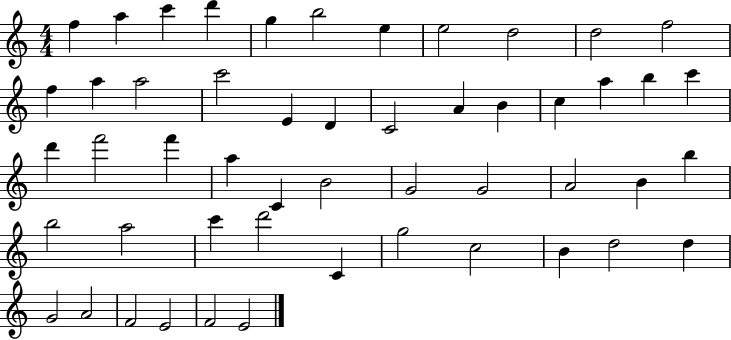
F5/q A5/q C6/q D6/q G5/q B5/h E5/q E5/h D5/h D5/h F5/h F5/q A5/q A5/h C6/h E4/q D4/q C4/h A4/q B4/q C5/q A5/q B5/q C6/q D6/q F6/h F6/q A5/q C4/q B4/h G4/h G4/h A4/h B4/q B5/q B5/h A5/h C6/q D6/h C4/q G5/h C5/h B4/q D5/h D5/q G4/h A4/h F4/h E4/h F4/h E4/h